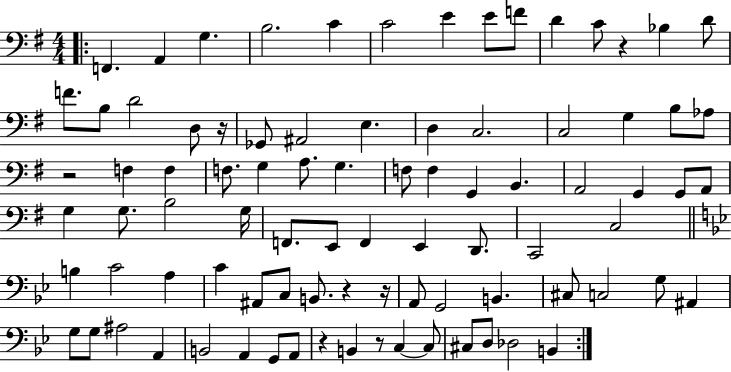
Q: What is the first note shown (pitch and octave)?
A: F2